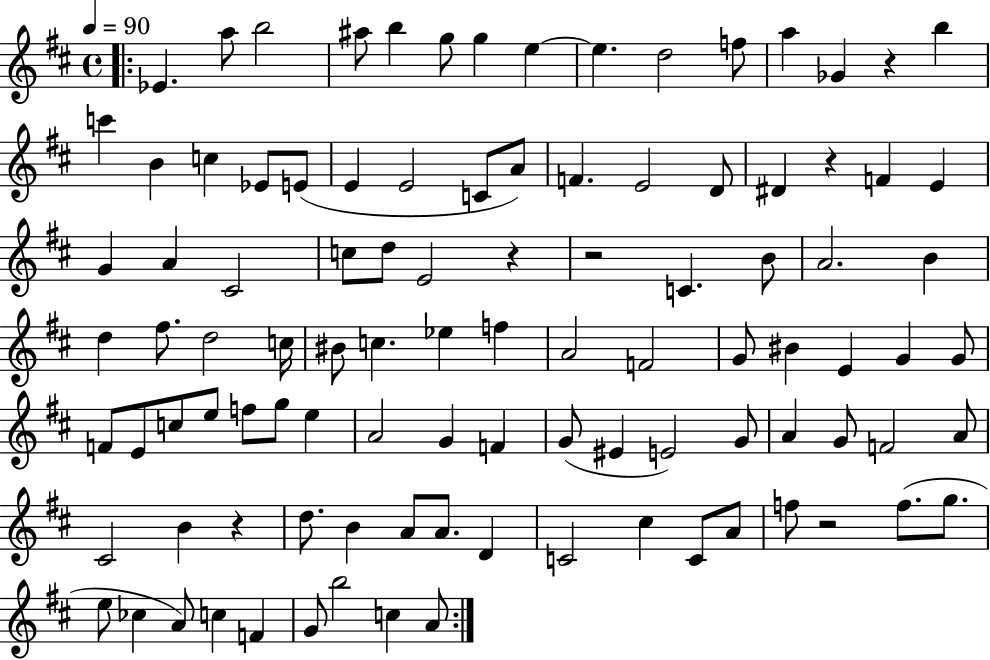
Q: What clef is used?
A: treble